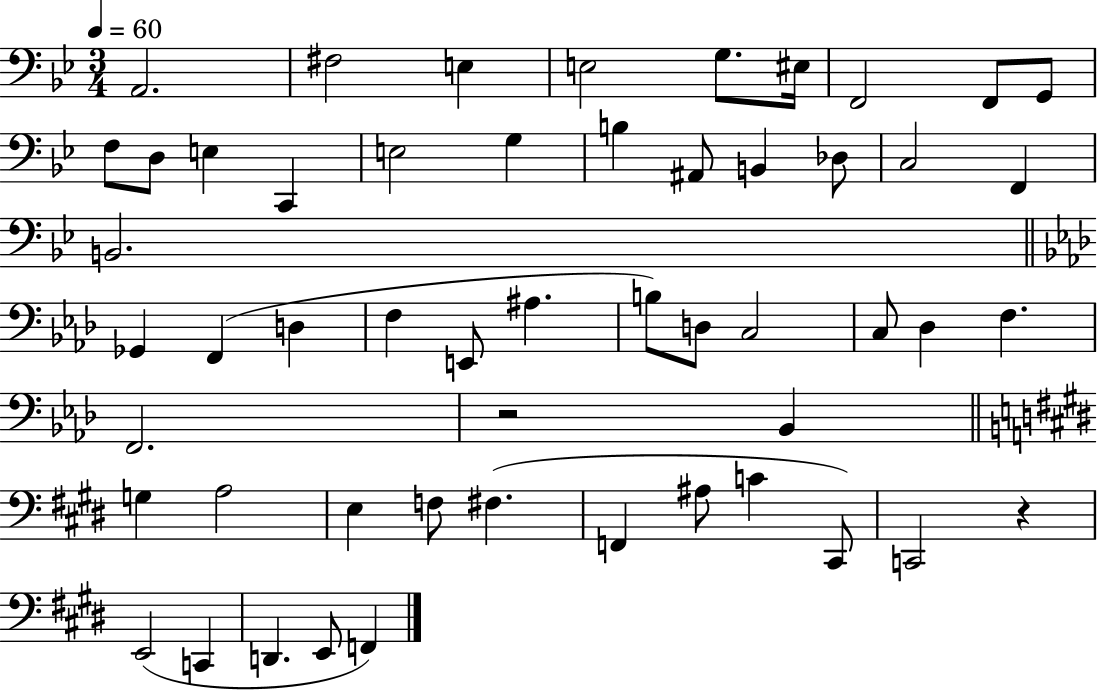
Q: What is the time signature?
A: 3/4